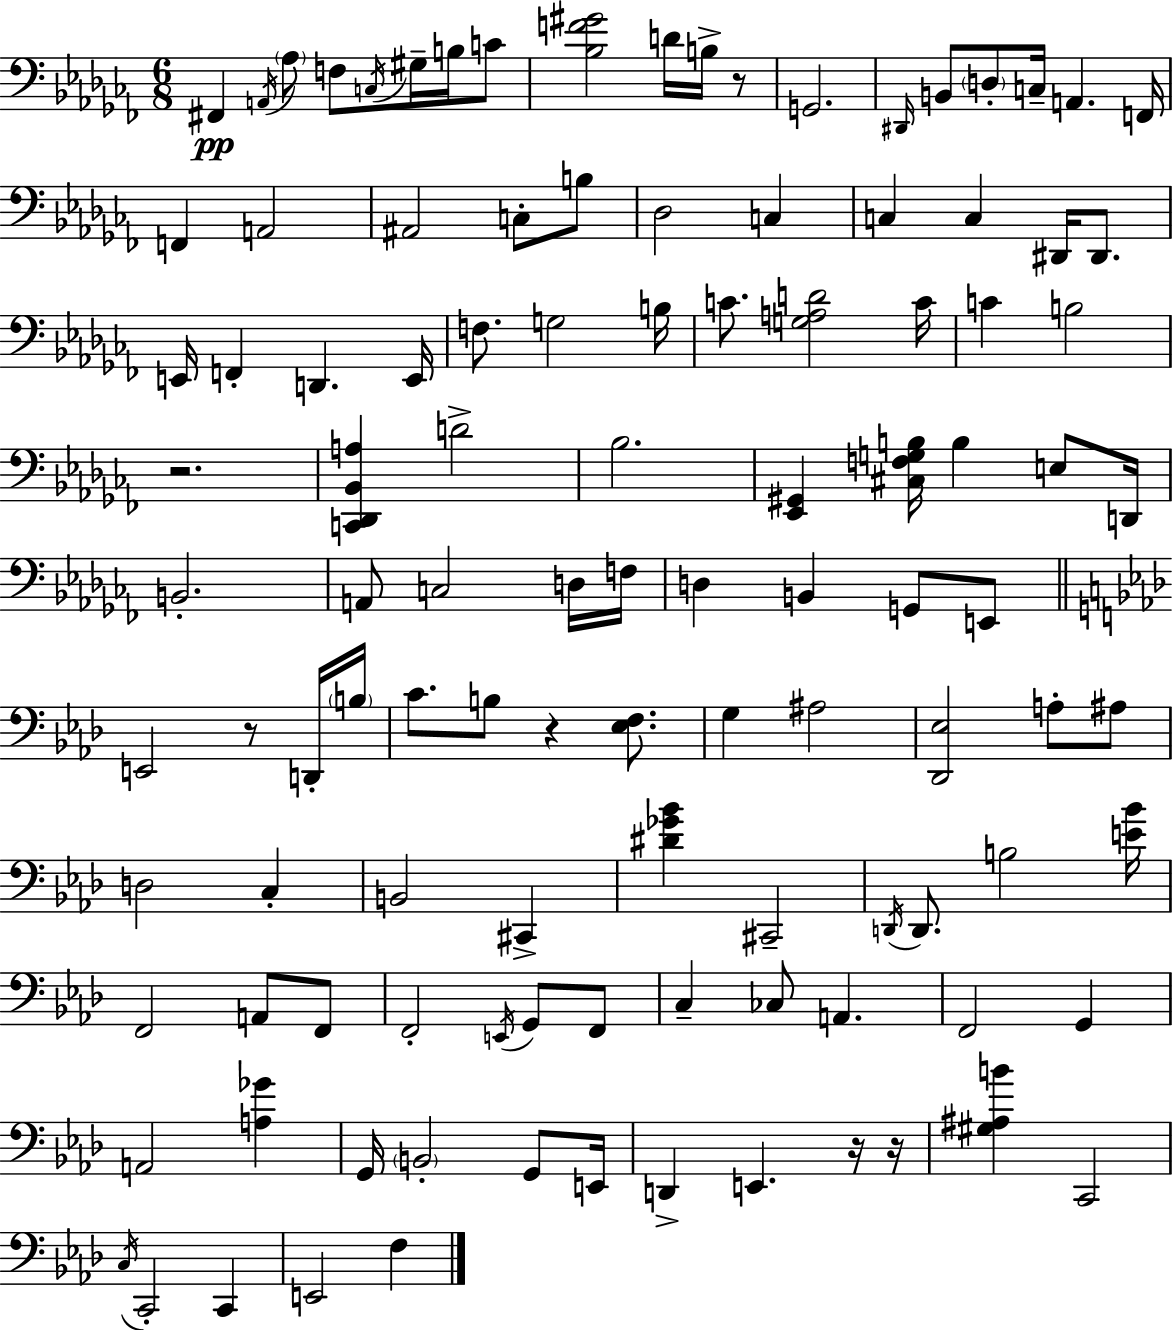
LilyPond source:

{
  \clef bass
  \numericTimeSignature
  \time 6/8
  \key aes \minor
  fis,4\pp \acciaccatura { a,16 } \parenthesize aes8 f8 \acciaccatura { c16 } gis16-- b16 c'8 | <bes f' gis'>2 d'16 b16-> r8 | g,2. | \grace { dis,16 } b,8 \parenthesize d8-. c16-- a,4. f,16 | \break f,4 a,2 | ais,2 c8-. b8 | des2 c4 | c4 c4 dis,16 dis,8. | \break e,16 f,4-. d,4. e,16 | f8. g2 b16 | c'8. <g a d'>2 c'16 | c'4 b2 | \break r2. | <c, des, bes, a>4 d'2-> | bes2. | <ees, gis,>4 <cis f g b>16 b4 e8 d,16 | \break b,2.-. | a,8 c2 d16 f16 | d4 b,4 g,8 e,8 | \bar "||" \break \key aes \major e,2 r8 d,16-. \parenthesize b16 | c'8. b8 r4 <ees f>8. | g4 ais2 | <des, ees>2 a8-. ais8 | \break d2 c4-. | b,2 cis,4-> | <dis' ges' bes'>4 cis,2-- | \acciaccatura { d,16 } d,8. b2 <e' bes'>16 | \break f,2 a,8 f,8 | f,2-. \acciaccatura { e,16 } g,8 f,8 | c4-- ces8 a,4. | f,2 g,4 | \break a,2 <a ges'>4 | g,16 \parenthesize b,2-. g,8 e,16 | d,4-> e,4. r16 r16 | <gis ais b'>4 c,2 | \break \acciaccatura { c16 } c,2-. c,4 | e,2 f4 | \bar "|."
}